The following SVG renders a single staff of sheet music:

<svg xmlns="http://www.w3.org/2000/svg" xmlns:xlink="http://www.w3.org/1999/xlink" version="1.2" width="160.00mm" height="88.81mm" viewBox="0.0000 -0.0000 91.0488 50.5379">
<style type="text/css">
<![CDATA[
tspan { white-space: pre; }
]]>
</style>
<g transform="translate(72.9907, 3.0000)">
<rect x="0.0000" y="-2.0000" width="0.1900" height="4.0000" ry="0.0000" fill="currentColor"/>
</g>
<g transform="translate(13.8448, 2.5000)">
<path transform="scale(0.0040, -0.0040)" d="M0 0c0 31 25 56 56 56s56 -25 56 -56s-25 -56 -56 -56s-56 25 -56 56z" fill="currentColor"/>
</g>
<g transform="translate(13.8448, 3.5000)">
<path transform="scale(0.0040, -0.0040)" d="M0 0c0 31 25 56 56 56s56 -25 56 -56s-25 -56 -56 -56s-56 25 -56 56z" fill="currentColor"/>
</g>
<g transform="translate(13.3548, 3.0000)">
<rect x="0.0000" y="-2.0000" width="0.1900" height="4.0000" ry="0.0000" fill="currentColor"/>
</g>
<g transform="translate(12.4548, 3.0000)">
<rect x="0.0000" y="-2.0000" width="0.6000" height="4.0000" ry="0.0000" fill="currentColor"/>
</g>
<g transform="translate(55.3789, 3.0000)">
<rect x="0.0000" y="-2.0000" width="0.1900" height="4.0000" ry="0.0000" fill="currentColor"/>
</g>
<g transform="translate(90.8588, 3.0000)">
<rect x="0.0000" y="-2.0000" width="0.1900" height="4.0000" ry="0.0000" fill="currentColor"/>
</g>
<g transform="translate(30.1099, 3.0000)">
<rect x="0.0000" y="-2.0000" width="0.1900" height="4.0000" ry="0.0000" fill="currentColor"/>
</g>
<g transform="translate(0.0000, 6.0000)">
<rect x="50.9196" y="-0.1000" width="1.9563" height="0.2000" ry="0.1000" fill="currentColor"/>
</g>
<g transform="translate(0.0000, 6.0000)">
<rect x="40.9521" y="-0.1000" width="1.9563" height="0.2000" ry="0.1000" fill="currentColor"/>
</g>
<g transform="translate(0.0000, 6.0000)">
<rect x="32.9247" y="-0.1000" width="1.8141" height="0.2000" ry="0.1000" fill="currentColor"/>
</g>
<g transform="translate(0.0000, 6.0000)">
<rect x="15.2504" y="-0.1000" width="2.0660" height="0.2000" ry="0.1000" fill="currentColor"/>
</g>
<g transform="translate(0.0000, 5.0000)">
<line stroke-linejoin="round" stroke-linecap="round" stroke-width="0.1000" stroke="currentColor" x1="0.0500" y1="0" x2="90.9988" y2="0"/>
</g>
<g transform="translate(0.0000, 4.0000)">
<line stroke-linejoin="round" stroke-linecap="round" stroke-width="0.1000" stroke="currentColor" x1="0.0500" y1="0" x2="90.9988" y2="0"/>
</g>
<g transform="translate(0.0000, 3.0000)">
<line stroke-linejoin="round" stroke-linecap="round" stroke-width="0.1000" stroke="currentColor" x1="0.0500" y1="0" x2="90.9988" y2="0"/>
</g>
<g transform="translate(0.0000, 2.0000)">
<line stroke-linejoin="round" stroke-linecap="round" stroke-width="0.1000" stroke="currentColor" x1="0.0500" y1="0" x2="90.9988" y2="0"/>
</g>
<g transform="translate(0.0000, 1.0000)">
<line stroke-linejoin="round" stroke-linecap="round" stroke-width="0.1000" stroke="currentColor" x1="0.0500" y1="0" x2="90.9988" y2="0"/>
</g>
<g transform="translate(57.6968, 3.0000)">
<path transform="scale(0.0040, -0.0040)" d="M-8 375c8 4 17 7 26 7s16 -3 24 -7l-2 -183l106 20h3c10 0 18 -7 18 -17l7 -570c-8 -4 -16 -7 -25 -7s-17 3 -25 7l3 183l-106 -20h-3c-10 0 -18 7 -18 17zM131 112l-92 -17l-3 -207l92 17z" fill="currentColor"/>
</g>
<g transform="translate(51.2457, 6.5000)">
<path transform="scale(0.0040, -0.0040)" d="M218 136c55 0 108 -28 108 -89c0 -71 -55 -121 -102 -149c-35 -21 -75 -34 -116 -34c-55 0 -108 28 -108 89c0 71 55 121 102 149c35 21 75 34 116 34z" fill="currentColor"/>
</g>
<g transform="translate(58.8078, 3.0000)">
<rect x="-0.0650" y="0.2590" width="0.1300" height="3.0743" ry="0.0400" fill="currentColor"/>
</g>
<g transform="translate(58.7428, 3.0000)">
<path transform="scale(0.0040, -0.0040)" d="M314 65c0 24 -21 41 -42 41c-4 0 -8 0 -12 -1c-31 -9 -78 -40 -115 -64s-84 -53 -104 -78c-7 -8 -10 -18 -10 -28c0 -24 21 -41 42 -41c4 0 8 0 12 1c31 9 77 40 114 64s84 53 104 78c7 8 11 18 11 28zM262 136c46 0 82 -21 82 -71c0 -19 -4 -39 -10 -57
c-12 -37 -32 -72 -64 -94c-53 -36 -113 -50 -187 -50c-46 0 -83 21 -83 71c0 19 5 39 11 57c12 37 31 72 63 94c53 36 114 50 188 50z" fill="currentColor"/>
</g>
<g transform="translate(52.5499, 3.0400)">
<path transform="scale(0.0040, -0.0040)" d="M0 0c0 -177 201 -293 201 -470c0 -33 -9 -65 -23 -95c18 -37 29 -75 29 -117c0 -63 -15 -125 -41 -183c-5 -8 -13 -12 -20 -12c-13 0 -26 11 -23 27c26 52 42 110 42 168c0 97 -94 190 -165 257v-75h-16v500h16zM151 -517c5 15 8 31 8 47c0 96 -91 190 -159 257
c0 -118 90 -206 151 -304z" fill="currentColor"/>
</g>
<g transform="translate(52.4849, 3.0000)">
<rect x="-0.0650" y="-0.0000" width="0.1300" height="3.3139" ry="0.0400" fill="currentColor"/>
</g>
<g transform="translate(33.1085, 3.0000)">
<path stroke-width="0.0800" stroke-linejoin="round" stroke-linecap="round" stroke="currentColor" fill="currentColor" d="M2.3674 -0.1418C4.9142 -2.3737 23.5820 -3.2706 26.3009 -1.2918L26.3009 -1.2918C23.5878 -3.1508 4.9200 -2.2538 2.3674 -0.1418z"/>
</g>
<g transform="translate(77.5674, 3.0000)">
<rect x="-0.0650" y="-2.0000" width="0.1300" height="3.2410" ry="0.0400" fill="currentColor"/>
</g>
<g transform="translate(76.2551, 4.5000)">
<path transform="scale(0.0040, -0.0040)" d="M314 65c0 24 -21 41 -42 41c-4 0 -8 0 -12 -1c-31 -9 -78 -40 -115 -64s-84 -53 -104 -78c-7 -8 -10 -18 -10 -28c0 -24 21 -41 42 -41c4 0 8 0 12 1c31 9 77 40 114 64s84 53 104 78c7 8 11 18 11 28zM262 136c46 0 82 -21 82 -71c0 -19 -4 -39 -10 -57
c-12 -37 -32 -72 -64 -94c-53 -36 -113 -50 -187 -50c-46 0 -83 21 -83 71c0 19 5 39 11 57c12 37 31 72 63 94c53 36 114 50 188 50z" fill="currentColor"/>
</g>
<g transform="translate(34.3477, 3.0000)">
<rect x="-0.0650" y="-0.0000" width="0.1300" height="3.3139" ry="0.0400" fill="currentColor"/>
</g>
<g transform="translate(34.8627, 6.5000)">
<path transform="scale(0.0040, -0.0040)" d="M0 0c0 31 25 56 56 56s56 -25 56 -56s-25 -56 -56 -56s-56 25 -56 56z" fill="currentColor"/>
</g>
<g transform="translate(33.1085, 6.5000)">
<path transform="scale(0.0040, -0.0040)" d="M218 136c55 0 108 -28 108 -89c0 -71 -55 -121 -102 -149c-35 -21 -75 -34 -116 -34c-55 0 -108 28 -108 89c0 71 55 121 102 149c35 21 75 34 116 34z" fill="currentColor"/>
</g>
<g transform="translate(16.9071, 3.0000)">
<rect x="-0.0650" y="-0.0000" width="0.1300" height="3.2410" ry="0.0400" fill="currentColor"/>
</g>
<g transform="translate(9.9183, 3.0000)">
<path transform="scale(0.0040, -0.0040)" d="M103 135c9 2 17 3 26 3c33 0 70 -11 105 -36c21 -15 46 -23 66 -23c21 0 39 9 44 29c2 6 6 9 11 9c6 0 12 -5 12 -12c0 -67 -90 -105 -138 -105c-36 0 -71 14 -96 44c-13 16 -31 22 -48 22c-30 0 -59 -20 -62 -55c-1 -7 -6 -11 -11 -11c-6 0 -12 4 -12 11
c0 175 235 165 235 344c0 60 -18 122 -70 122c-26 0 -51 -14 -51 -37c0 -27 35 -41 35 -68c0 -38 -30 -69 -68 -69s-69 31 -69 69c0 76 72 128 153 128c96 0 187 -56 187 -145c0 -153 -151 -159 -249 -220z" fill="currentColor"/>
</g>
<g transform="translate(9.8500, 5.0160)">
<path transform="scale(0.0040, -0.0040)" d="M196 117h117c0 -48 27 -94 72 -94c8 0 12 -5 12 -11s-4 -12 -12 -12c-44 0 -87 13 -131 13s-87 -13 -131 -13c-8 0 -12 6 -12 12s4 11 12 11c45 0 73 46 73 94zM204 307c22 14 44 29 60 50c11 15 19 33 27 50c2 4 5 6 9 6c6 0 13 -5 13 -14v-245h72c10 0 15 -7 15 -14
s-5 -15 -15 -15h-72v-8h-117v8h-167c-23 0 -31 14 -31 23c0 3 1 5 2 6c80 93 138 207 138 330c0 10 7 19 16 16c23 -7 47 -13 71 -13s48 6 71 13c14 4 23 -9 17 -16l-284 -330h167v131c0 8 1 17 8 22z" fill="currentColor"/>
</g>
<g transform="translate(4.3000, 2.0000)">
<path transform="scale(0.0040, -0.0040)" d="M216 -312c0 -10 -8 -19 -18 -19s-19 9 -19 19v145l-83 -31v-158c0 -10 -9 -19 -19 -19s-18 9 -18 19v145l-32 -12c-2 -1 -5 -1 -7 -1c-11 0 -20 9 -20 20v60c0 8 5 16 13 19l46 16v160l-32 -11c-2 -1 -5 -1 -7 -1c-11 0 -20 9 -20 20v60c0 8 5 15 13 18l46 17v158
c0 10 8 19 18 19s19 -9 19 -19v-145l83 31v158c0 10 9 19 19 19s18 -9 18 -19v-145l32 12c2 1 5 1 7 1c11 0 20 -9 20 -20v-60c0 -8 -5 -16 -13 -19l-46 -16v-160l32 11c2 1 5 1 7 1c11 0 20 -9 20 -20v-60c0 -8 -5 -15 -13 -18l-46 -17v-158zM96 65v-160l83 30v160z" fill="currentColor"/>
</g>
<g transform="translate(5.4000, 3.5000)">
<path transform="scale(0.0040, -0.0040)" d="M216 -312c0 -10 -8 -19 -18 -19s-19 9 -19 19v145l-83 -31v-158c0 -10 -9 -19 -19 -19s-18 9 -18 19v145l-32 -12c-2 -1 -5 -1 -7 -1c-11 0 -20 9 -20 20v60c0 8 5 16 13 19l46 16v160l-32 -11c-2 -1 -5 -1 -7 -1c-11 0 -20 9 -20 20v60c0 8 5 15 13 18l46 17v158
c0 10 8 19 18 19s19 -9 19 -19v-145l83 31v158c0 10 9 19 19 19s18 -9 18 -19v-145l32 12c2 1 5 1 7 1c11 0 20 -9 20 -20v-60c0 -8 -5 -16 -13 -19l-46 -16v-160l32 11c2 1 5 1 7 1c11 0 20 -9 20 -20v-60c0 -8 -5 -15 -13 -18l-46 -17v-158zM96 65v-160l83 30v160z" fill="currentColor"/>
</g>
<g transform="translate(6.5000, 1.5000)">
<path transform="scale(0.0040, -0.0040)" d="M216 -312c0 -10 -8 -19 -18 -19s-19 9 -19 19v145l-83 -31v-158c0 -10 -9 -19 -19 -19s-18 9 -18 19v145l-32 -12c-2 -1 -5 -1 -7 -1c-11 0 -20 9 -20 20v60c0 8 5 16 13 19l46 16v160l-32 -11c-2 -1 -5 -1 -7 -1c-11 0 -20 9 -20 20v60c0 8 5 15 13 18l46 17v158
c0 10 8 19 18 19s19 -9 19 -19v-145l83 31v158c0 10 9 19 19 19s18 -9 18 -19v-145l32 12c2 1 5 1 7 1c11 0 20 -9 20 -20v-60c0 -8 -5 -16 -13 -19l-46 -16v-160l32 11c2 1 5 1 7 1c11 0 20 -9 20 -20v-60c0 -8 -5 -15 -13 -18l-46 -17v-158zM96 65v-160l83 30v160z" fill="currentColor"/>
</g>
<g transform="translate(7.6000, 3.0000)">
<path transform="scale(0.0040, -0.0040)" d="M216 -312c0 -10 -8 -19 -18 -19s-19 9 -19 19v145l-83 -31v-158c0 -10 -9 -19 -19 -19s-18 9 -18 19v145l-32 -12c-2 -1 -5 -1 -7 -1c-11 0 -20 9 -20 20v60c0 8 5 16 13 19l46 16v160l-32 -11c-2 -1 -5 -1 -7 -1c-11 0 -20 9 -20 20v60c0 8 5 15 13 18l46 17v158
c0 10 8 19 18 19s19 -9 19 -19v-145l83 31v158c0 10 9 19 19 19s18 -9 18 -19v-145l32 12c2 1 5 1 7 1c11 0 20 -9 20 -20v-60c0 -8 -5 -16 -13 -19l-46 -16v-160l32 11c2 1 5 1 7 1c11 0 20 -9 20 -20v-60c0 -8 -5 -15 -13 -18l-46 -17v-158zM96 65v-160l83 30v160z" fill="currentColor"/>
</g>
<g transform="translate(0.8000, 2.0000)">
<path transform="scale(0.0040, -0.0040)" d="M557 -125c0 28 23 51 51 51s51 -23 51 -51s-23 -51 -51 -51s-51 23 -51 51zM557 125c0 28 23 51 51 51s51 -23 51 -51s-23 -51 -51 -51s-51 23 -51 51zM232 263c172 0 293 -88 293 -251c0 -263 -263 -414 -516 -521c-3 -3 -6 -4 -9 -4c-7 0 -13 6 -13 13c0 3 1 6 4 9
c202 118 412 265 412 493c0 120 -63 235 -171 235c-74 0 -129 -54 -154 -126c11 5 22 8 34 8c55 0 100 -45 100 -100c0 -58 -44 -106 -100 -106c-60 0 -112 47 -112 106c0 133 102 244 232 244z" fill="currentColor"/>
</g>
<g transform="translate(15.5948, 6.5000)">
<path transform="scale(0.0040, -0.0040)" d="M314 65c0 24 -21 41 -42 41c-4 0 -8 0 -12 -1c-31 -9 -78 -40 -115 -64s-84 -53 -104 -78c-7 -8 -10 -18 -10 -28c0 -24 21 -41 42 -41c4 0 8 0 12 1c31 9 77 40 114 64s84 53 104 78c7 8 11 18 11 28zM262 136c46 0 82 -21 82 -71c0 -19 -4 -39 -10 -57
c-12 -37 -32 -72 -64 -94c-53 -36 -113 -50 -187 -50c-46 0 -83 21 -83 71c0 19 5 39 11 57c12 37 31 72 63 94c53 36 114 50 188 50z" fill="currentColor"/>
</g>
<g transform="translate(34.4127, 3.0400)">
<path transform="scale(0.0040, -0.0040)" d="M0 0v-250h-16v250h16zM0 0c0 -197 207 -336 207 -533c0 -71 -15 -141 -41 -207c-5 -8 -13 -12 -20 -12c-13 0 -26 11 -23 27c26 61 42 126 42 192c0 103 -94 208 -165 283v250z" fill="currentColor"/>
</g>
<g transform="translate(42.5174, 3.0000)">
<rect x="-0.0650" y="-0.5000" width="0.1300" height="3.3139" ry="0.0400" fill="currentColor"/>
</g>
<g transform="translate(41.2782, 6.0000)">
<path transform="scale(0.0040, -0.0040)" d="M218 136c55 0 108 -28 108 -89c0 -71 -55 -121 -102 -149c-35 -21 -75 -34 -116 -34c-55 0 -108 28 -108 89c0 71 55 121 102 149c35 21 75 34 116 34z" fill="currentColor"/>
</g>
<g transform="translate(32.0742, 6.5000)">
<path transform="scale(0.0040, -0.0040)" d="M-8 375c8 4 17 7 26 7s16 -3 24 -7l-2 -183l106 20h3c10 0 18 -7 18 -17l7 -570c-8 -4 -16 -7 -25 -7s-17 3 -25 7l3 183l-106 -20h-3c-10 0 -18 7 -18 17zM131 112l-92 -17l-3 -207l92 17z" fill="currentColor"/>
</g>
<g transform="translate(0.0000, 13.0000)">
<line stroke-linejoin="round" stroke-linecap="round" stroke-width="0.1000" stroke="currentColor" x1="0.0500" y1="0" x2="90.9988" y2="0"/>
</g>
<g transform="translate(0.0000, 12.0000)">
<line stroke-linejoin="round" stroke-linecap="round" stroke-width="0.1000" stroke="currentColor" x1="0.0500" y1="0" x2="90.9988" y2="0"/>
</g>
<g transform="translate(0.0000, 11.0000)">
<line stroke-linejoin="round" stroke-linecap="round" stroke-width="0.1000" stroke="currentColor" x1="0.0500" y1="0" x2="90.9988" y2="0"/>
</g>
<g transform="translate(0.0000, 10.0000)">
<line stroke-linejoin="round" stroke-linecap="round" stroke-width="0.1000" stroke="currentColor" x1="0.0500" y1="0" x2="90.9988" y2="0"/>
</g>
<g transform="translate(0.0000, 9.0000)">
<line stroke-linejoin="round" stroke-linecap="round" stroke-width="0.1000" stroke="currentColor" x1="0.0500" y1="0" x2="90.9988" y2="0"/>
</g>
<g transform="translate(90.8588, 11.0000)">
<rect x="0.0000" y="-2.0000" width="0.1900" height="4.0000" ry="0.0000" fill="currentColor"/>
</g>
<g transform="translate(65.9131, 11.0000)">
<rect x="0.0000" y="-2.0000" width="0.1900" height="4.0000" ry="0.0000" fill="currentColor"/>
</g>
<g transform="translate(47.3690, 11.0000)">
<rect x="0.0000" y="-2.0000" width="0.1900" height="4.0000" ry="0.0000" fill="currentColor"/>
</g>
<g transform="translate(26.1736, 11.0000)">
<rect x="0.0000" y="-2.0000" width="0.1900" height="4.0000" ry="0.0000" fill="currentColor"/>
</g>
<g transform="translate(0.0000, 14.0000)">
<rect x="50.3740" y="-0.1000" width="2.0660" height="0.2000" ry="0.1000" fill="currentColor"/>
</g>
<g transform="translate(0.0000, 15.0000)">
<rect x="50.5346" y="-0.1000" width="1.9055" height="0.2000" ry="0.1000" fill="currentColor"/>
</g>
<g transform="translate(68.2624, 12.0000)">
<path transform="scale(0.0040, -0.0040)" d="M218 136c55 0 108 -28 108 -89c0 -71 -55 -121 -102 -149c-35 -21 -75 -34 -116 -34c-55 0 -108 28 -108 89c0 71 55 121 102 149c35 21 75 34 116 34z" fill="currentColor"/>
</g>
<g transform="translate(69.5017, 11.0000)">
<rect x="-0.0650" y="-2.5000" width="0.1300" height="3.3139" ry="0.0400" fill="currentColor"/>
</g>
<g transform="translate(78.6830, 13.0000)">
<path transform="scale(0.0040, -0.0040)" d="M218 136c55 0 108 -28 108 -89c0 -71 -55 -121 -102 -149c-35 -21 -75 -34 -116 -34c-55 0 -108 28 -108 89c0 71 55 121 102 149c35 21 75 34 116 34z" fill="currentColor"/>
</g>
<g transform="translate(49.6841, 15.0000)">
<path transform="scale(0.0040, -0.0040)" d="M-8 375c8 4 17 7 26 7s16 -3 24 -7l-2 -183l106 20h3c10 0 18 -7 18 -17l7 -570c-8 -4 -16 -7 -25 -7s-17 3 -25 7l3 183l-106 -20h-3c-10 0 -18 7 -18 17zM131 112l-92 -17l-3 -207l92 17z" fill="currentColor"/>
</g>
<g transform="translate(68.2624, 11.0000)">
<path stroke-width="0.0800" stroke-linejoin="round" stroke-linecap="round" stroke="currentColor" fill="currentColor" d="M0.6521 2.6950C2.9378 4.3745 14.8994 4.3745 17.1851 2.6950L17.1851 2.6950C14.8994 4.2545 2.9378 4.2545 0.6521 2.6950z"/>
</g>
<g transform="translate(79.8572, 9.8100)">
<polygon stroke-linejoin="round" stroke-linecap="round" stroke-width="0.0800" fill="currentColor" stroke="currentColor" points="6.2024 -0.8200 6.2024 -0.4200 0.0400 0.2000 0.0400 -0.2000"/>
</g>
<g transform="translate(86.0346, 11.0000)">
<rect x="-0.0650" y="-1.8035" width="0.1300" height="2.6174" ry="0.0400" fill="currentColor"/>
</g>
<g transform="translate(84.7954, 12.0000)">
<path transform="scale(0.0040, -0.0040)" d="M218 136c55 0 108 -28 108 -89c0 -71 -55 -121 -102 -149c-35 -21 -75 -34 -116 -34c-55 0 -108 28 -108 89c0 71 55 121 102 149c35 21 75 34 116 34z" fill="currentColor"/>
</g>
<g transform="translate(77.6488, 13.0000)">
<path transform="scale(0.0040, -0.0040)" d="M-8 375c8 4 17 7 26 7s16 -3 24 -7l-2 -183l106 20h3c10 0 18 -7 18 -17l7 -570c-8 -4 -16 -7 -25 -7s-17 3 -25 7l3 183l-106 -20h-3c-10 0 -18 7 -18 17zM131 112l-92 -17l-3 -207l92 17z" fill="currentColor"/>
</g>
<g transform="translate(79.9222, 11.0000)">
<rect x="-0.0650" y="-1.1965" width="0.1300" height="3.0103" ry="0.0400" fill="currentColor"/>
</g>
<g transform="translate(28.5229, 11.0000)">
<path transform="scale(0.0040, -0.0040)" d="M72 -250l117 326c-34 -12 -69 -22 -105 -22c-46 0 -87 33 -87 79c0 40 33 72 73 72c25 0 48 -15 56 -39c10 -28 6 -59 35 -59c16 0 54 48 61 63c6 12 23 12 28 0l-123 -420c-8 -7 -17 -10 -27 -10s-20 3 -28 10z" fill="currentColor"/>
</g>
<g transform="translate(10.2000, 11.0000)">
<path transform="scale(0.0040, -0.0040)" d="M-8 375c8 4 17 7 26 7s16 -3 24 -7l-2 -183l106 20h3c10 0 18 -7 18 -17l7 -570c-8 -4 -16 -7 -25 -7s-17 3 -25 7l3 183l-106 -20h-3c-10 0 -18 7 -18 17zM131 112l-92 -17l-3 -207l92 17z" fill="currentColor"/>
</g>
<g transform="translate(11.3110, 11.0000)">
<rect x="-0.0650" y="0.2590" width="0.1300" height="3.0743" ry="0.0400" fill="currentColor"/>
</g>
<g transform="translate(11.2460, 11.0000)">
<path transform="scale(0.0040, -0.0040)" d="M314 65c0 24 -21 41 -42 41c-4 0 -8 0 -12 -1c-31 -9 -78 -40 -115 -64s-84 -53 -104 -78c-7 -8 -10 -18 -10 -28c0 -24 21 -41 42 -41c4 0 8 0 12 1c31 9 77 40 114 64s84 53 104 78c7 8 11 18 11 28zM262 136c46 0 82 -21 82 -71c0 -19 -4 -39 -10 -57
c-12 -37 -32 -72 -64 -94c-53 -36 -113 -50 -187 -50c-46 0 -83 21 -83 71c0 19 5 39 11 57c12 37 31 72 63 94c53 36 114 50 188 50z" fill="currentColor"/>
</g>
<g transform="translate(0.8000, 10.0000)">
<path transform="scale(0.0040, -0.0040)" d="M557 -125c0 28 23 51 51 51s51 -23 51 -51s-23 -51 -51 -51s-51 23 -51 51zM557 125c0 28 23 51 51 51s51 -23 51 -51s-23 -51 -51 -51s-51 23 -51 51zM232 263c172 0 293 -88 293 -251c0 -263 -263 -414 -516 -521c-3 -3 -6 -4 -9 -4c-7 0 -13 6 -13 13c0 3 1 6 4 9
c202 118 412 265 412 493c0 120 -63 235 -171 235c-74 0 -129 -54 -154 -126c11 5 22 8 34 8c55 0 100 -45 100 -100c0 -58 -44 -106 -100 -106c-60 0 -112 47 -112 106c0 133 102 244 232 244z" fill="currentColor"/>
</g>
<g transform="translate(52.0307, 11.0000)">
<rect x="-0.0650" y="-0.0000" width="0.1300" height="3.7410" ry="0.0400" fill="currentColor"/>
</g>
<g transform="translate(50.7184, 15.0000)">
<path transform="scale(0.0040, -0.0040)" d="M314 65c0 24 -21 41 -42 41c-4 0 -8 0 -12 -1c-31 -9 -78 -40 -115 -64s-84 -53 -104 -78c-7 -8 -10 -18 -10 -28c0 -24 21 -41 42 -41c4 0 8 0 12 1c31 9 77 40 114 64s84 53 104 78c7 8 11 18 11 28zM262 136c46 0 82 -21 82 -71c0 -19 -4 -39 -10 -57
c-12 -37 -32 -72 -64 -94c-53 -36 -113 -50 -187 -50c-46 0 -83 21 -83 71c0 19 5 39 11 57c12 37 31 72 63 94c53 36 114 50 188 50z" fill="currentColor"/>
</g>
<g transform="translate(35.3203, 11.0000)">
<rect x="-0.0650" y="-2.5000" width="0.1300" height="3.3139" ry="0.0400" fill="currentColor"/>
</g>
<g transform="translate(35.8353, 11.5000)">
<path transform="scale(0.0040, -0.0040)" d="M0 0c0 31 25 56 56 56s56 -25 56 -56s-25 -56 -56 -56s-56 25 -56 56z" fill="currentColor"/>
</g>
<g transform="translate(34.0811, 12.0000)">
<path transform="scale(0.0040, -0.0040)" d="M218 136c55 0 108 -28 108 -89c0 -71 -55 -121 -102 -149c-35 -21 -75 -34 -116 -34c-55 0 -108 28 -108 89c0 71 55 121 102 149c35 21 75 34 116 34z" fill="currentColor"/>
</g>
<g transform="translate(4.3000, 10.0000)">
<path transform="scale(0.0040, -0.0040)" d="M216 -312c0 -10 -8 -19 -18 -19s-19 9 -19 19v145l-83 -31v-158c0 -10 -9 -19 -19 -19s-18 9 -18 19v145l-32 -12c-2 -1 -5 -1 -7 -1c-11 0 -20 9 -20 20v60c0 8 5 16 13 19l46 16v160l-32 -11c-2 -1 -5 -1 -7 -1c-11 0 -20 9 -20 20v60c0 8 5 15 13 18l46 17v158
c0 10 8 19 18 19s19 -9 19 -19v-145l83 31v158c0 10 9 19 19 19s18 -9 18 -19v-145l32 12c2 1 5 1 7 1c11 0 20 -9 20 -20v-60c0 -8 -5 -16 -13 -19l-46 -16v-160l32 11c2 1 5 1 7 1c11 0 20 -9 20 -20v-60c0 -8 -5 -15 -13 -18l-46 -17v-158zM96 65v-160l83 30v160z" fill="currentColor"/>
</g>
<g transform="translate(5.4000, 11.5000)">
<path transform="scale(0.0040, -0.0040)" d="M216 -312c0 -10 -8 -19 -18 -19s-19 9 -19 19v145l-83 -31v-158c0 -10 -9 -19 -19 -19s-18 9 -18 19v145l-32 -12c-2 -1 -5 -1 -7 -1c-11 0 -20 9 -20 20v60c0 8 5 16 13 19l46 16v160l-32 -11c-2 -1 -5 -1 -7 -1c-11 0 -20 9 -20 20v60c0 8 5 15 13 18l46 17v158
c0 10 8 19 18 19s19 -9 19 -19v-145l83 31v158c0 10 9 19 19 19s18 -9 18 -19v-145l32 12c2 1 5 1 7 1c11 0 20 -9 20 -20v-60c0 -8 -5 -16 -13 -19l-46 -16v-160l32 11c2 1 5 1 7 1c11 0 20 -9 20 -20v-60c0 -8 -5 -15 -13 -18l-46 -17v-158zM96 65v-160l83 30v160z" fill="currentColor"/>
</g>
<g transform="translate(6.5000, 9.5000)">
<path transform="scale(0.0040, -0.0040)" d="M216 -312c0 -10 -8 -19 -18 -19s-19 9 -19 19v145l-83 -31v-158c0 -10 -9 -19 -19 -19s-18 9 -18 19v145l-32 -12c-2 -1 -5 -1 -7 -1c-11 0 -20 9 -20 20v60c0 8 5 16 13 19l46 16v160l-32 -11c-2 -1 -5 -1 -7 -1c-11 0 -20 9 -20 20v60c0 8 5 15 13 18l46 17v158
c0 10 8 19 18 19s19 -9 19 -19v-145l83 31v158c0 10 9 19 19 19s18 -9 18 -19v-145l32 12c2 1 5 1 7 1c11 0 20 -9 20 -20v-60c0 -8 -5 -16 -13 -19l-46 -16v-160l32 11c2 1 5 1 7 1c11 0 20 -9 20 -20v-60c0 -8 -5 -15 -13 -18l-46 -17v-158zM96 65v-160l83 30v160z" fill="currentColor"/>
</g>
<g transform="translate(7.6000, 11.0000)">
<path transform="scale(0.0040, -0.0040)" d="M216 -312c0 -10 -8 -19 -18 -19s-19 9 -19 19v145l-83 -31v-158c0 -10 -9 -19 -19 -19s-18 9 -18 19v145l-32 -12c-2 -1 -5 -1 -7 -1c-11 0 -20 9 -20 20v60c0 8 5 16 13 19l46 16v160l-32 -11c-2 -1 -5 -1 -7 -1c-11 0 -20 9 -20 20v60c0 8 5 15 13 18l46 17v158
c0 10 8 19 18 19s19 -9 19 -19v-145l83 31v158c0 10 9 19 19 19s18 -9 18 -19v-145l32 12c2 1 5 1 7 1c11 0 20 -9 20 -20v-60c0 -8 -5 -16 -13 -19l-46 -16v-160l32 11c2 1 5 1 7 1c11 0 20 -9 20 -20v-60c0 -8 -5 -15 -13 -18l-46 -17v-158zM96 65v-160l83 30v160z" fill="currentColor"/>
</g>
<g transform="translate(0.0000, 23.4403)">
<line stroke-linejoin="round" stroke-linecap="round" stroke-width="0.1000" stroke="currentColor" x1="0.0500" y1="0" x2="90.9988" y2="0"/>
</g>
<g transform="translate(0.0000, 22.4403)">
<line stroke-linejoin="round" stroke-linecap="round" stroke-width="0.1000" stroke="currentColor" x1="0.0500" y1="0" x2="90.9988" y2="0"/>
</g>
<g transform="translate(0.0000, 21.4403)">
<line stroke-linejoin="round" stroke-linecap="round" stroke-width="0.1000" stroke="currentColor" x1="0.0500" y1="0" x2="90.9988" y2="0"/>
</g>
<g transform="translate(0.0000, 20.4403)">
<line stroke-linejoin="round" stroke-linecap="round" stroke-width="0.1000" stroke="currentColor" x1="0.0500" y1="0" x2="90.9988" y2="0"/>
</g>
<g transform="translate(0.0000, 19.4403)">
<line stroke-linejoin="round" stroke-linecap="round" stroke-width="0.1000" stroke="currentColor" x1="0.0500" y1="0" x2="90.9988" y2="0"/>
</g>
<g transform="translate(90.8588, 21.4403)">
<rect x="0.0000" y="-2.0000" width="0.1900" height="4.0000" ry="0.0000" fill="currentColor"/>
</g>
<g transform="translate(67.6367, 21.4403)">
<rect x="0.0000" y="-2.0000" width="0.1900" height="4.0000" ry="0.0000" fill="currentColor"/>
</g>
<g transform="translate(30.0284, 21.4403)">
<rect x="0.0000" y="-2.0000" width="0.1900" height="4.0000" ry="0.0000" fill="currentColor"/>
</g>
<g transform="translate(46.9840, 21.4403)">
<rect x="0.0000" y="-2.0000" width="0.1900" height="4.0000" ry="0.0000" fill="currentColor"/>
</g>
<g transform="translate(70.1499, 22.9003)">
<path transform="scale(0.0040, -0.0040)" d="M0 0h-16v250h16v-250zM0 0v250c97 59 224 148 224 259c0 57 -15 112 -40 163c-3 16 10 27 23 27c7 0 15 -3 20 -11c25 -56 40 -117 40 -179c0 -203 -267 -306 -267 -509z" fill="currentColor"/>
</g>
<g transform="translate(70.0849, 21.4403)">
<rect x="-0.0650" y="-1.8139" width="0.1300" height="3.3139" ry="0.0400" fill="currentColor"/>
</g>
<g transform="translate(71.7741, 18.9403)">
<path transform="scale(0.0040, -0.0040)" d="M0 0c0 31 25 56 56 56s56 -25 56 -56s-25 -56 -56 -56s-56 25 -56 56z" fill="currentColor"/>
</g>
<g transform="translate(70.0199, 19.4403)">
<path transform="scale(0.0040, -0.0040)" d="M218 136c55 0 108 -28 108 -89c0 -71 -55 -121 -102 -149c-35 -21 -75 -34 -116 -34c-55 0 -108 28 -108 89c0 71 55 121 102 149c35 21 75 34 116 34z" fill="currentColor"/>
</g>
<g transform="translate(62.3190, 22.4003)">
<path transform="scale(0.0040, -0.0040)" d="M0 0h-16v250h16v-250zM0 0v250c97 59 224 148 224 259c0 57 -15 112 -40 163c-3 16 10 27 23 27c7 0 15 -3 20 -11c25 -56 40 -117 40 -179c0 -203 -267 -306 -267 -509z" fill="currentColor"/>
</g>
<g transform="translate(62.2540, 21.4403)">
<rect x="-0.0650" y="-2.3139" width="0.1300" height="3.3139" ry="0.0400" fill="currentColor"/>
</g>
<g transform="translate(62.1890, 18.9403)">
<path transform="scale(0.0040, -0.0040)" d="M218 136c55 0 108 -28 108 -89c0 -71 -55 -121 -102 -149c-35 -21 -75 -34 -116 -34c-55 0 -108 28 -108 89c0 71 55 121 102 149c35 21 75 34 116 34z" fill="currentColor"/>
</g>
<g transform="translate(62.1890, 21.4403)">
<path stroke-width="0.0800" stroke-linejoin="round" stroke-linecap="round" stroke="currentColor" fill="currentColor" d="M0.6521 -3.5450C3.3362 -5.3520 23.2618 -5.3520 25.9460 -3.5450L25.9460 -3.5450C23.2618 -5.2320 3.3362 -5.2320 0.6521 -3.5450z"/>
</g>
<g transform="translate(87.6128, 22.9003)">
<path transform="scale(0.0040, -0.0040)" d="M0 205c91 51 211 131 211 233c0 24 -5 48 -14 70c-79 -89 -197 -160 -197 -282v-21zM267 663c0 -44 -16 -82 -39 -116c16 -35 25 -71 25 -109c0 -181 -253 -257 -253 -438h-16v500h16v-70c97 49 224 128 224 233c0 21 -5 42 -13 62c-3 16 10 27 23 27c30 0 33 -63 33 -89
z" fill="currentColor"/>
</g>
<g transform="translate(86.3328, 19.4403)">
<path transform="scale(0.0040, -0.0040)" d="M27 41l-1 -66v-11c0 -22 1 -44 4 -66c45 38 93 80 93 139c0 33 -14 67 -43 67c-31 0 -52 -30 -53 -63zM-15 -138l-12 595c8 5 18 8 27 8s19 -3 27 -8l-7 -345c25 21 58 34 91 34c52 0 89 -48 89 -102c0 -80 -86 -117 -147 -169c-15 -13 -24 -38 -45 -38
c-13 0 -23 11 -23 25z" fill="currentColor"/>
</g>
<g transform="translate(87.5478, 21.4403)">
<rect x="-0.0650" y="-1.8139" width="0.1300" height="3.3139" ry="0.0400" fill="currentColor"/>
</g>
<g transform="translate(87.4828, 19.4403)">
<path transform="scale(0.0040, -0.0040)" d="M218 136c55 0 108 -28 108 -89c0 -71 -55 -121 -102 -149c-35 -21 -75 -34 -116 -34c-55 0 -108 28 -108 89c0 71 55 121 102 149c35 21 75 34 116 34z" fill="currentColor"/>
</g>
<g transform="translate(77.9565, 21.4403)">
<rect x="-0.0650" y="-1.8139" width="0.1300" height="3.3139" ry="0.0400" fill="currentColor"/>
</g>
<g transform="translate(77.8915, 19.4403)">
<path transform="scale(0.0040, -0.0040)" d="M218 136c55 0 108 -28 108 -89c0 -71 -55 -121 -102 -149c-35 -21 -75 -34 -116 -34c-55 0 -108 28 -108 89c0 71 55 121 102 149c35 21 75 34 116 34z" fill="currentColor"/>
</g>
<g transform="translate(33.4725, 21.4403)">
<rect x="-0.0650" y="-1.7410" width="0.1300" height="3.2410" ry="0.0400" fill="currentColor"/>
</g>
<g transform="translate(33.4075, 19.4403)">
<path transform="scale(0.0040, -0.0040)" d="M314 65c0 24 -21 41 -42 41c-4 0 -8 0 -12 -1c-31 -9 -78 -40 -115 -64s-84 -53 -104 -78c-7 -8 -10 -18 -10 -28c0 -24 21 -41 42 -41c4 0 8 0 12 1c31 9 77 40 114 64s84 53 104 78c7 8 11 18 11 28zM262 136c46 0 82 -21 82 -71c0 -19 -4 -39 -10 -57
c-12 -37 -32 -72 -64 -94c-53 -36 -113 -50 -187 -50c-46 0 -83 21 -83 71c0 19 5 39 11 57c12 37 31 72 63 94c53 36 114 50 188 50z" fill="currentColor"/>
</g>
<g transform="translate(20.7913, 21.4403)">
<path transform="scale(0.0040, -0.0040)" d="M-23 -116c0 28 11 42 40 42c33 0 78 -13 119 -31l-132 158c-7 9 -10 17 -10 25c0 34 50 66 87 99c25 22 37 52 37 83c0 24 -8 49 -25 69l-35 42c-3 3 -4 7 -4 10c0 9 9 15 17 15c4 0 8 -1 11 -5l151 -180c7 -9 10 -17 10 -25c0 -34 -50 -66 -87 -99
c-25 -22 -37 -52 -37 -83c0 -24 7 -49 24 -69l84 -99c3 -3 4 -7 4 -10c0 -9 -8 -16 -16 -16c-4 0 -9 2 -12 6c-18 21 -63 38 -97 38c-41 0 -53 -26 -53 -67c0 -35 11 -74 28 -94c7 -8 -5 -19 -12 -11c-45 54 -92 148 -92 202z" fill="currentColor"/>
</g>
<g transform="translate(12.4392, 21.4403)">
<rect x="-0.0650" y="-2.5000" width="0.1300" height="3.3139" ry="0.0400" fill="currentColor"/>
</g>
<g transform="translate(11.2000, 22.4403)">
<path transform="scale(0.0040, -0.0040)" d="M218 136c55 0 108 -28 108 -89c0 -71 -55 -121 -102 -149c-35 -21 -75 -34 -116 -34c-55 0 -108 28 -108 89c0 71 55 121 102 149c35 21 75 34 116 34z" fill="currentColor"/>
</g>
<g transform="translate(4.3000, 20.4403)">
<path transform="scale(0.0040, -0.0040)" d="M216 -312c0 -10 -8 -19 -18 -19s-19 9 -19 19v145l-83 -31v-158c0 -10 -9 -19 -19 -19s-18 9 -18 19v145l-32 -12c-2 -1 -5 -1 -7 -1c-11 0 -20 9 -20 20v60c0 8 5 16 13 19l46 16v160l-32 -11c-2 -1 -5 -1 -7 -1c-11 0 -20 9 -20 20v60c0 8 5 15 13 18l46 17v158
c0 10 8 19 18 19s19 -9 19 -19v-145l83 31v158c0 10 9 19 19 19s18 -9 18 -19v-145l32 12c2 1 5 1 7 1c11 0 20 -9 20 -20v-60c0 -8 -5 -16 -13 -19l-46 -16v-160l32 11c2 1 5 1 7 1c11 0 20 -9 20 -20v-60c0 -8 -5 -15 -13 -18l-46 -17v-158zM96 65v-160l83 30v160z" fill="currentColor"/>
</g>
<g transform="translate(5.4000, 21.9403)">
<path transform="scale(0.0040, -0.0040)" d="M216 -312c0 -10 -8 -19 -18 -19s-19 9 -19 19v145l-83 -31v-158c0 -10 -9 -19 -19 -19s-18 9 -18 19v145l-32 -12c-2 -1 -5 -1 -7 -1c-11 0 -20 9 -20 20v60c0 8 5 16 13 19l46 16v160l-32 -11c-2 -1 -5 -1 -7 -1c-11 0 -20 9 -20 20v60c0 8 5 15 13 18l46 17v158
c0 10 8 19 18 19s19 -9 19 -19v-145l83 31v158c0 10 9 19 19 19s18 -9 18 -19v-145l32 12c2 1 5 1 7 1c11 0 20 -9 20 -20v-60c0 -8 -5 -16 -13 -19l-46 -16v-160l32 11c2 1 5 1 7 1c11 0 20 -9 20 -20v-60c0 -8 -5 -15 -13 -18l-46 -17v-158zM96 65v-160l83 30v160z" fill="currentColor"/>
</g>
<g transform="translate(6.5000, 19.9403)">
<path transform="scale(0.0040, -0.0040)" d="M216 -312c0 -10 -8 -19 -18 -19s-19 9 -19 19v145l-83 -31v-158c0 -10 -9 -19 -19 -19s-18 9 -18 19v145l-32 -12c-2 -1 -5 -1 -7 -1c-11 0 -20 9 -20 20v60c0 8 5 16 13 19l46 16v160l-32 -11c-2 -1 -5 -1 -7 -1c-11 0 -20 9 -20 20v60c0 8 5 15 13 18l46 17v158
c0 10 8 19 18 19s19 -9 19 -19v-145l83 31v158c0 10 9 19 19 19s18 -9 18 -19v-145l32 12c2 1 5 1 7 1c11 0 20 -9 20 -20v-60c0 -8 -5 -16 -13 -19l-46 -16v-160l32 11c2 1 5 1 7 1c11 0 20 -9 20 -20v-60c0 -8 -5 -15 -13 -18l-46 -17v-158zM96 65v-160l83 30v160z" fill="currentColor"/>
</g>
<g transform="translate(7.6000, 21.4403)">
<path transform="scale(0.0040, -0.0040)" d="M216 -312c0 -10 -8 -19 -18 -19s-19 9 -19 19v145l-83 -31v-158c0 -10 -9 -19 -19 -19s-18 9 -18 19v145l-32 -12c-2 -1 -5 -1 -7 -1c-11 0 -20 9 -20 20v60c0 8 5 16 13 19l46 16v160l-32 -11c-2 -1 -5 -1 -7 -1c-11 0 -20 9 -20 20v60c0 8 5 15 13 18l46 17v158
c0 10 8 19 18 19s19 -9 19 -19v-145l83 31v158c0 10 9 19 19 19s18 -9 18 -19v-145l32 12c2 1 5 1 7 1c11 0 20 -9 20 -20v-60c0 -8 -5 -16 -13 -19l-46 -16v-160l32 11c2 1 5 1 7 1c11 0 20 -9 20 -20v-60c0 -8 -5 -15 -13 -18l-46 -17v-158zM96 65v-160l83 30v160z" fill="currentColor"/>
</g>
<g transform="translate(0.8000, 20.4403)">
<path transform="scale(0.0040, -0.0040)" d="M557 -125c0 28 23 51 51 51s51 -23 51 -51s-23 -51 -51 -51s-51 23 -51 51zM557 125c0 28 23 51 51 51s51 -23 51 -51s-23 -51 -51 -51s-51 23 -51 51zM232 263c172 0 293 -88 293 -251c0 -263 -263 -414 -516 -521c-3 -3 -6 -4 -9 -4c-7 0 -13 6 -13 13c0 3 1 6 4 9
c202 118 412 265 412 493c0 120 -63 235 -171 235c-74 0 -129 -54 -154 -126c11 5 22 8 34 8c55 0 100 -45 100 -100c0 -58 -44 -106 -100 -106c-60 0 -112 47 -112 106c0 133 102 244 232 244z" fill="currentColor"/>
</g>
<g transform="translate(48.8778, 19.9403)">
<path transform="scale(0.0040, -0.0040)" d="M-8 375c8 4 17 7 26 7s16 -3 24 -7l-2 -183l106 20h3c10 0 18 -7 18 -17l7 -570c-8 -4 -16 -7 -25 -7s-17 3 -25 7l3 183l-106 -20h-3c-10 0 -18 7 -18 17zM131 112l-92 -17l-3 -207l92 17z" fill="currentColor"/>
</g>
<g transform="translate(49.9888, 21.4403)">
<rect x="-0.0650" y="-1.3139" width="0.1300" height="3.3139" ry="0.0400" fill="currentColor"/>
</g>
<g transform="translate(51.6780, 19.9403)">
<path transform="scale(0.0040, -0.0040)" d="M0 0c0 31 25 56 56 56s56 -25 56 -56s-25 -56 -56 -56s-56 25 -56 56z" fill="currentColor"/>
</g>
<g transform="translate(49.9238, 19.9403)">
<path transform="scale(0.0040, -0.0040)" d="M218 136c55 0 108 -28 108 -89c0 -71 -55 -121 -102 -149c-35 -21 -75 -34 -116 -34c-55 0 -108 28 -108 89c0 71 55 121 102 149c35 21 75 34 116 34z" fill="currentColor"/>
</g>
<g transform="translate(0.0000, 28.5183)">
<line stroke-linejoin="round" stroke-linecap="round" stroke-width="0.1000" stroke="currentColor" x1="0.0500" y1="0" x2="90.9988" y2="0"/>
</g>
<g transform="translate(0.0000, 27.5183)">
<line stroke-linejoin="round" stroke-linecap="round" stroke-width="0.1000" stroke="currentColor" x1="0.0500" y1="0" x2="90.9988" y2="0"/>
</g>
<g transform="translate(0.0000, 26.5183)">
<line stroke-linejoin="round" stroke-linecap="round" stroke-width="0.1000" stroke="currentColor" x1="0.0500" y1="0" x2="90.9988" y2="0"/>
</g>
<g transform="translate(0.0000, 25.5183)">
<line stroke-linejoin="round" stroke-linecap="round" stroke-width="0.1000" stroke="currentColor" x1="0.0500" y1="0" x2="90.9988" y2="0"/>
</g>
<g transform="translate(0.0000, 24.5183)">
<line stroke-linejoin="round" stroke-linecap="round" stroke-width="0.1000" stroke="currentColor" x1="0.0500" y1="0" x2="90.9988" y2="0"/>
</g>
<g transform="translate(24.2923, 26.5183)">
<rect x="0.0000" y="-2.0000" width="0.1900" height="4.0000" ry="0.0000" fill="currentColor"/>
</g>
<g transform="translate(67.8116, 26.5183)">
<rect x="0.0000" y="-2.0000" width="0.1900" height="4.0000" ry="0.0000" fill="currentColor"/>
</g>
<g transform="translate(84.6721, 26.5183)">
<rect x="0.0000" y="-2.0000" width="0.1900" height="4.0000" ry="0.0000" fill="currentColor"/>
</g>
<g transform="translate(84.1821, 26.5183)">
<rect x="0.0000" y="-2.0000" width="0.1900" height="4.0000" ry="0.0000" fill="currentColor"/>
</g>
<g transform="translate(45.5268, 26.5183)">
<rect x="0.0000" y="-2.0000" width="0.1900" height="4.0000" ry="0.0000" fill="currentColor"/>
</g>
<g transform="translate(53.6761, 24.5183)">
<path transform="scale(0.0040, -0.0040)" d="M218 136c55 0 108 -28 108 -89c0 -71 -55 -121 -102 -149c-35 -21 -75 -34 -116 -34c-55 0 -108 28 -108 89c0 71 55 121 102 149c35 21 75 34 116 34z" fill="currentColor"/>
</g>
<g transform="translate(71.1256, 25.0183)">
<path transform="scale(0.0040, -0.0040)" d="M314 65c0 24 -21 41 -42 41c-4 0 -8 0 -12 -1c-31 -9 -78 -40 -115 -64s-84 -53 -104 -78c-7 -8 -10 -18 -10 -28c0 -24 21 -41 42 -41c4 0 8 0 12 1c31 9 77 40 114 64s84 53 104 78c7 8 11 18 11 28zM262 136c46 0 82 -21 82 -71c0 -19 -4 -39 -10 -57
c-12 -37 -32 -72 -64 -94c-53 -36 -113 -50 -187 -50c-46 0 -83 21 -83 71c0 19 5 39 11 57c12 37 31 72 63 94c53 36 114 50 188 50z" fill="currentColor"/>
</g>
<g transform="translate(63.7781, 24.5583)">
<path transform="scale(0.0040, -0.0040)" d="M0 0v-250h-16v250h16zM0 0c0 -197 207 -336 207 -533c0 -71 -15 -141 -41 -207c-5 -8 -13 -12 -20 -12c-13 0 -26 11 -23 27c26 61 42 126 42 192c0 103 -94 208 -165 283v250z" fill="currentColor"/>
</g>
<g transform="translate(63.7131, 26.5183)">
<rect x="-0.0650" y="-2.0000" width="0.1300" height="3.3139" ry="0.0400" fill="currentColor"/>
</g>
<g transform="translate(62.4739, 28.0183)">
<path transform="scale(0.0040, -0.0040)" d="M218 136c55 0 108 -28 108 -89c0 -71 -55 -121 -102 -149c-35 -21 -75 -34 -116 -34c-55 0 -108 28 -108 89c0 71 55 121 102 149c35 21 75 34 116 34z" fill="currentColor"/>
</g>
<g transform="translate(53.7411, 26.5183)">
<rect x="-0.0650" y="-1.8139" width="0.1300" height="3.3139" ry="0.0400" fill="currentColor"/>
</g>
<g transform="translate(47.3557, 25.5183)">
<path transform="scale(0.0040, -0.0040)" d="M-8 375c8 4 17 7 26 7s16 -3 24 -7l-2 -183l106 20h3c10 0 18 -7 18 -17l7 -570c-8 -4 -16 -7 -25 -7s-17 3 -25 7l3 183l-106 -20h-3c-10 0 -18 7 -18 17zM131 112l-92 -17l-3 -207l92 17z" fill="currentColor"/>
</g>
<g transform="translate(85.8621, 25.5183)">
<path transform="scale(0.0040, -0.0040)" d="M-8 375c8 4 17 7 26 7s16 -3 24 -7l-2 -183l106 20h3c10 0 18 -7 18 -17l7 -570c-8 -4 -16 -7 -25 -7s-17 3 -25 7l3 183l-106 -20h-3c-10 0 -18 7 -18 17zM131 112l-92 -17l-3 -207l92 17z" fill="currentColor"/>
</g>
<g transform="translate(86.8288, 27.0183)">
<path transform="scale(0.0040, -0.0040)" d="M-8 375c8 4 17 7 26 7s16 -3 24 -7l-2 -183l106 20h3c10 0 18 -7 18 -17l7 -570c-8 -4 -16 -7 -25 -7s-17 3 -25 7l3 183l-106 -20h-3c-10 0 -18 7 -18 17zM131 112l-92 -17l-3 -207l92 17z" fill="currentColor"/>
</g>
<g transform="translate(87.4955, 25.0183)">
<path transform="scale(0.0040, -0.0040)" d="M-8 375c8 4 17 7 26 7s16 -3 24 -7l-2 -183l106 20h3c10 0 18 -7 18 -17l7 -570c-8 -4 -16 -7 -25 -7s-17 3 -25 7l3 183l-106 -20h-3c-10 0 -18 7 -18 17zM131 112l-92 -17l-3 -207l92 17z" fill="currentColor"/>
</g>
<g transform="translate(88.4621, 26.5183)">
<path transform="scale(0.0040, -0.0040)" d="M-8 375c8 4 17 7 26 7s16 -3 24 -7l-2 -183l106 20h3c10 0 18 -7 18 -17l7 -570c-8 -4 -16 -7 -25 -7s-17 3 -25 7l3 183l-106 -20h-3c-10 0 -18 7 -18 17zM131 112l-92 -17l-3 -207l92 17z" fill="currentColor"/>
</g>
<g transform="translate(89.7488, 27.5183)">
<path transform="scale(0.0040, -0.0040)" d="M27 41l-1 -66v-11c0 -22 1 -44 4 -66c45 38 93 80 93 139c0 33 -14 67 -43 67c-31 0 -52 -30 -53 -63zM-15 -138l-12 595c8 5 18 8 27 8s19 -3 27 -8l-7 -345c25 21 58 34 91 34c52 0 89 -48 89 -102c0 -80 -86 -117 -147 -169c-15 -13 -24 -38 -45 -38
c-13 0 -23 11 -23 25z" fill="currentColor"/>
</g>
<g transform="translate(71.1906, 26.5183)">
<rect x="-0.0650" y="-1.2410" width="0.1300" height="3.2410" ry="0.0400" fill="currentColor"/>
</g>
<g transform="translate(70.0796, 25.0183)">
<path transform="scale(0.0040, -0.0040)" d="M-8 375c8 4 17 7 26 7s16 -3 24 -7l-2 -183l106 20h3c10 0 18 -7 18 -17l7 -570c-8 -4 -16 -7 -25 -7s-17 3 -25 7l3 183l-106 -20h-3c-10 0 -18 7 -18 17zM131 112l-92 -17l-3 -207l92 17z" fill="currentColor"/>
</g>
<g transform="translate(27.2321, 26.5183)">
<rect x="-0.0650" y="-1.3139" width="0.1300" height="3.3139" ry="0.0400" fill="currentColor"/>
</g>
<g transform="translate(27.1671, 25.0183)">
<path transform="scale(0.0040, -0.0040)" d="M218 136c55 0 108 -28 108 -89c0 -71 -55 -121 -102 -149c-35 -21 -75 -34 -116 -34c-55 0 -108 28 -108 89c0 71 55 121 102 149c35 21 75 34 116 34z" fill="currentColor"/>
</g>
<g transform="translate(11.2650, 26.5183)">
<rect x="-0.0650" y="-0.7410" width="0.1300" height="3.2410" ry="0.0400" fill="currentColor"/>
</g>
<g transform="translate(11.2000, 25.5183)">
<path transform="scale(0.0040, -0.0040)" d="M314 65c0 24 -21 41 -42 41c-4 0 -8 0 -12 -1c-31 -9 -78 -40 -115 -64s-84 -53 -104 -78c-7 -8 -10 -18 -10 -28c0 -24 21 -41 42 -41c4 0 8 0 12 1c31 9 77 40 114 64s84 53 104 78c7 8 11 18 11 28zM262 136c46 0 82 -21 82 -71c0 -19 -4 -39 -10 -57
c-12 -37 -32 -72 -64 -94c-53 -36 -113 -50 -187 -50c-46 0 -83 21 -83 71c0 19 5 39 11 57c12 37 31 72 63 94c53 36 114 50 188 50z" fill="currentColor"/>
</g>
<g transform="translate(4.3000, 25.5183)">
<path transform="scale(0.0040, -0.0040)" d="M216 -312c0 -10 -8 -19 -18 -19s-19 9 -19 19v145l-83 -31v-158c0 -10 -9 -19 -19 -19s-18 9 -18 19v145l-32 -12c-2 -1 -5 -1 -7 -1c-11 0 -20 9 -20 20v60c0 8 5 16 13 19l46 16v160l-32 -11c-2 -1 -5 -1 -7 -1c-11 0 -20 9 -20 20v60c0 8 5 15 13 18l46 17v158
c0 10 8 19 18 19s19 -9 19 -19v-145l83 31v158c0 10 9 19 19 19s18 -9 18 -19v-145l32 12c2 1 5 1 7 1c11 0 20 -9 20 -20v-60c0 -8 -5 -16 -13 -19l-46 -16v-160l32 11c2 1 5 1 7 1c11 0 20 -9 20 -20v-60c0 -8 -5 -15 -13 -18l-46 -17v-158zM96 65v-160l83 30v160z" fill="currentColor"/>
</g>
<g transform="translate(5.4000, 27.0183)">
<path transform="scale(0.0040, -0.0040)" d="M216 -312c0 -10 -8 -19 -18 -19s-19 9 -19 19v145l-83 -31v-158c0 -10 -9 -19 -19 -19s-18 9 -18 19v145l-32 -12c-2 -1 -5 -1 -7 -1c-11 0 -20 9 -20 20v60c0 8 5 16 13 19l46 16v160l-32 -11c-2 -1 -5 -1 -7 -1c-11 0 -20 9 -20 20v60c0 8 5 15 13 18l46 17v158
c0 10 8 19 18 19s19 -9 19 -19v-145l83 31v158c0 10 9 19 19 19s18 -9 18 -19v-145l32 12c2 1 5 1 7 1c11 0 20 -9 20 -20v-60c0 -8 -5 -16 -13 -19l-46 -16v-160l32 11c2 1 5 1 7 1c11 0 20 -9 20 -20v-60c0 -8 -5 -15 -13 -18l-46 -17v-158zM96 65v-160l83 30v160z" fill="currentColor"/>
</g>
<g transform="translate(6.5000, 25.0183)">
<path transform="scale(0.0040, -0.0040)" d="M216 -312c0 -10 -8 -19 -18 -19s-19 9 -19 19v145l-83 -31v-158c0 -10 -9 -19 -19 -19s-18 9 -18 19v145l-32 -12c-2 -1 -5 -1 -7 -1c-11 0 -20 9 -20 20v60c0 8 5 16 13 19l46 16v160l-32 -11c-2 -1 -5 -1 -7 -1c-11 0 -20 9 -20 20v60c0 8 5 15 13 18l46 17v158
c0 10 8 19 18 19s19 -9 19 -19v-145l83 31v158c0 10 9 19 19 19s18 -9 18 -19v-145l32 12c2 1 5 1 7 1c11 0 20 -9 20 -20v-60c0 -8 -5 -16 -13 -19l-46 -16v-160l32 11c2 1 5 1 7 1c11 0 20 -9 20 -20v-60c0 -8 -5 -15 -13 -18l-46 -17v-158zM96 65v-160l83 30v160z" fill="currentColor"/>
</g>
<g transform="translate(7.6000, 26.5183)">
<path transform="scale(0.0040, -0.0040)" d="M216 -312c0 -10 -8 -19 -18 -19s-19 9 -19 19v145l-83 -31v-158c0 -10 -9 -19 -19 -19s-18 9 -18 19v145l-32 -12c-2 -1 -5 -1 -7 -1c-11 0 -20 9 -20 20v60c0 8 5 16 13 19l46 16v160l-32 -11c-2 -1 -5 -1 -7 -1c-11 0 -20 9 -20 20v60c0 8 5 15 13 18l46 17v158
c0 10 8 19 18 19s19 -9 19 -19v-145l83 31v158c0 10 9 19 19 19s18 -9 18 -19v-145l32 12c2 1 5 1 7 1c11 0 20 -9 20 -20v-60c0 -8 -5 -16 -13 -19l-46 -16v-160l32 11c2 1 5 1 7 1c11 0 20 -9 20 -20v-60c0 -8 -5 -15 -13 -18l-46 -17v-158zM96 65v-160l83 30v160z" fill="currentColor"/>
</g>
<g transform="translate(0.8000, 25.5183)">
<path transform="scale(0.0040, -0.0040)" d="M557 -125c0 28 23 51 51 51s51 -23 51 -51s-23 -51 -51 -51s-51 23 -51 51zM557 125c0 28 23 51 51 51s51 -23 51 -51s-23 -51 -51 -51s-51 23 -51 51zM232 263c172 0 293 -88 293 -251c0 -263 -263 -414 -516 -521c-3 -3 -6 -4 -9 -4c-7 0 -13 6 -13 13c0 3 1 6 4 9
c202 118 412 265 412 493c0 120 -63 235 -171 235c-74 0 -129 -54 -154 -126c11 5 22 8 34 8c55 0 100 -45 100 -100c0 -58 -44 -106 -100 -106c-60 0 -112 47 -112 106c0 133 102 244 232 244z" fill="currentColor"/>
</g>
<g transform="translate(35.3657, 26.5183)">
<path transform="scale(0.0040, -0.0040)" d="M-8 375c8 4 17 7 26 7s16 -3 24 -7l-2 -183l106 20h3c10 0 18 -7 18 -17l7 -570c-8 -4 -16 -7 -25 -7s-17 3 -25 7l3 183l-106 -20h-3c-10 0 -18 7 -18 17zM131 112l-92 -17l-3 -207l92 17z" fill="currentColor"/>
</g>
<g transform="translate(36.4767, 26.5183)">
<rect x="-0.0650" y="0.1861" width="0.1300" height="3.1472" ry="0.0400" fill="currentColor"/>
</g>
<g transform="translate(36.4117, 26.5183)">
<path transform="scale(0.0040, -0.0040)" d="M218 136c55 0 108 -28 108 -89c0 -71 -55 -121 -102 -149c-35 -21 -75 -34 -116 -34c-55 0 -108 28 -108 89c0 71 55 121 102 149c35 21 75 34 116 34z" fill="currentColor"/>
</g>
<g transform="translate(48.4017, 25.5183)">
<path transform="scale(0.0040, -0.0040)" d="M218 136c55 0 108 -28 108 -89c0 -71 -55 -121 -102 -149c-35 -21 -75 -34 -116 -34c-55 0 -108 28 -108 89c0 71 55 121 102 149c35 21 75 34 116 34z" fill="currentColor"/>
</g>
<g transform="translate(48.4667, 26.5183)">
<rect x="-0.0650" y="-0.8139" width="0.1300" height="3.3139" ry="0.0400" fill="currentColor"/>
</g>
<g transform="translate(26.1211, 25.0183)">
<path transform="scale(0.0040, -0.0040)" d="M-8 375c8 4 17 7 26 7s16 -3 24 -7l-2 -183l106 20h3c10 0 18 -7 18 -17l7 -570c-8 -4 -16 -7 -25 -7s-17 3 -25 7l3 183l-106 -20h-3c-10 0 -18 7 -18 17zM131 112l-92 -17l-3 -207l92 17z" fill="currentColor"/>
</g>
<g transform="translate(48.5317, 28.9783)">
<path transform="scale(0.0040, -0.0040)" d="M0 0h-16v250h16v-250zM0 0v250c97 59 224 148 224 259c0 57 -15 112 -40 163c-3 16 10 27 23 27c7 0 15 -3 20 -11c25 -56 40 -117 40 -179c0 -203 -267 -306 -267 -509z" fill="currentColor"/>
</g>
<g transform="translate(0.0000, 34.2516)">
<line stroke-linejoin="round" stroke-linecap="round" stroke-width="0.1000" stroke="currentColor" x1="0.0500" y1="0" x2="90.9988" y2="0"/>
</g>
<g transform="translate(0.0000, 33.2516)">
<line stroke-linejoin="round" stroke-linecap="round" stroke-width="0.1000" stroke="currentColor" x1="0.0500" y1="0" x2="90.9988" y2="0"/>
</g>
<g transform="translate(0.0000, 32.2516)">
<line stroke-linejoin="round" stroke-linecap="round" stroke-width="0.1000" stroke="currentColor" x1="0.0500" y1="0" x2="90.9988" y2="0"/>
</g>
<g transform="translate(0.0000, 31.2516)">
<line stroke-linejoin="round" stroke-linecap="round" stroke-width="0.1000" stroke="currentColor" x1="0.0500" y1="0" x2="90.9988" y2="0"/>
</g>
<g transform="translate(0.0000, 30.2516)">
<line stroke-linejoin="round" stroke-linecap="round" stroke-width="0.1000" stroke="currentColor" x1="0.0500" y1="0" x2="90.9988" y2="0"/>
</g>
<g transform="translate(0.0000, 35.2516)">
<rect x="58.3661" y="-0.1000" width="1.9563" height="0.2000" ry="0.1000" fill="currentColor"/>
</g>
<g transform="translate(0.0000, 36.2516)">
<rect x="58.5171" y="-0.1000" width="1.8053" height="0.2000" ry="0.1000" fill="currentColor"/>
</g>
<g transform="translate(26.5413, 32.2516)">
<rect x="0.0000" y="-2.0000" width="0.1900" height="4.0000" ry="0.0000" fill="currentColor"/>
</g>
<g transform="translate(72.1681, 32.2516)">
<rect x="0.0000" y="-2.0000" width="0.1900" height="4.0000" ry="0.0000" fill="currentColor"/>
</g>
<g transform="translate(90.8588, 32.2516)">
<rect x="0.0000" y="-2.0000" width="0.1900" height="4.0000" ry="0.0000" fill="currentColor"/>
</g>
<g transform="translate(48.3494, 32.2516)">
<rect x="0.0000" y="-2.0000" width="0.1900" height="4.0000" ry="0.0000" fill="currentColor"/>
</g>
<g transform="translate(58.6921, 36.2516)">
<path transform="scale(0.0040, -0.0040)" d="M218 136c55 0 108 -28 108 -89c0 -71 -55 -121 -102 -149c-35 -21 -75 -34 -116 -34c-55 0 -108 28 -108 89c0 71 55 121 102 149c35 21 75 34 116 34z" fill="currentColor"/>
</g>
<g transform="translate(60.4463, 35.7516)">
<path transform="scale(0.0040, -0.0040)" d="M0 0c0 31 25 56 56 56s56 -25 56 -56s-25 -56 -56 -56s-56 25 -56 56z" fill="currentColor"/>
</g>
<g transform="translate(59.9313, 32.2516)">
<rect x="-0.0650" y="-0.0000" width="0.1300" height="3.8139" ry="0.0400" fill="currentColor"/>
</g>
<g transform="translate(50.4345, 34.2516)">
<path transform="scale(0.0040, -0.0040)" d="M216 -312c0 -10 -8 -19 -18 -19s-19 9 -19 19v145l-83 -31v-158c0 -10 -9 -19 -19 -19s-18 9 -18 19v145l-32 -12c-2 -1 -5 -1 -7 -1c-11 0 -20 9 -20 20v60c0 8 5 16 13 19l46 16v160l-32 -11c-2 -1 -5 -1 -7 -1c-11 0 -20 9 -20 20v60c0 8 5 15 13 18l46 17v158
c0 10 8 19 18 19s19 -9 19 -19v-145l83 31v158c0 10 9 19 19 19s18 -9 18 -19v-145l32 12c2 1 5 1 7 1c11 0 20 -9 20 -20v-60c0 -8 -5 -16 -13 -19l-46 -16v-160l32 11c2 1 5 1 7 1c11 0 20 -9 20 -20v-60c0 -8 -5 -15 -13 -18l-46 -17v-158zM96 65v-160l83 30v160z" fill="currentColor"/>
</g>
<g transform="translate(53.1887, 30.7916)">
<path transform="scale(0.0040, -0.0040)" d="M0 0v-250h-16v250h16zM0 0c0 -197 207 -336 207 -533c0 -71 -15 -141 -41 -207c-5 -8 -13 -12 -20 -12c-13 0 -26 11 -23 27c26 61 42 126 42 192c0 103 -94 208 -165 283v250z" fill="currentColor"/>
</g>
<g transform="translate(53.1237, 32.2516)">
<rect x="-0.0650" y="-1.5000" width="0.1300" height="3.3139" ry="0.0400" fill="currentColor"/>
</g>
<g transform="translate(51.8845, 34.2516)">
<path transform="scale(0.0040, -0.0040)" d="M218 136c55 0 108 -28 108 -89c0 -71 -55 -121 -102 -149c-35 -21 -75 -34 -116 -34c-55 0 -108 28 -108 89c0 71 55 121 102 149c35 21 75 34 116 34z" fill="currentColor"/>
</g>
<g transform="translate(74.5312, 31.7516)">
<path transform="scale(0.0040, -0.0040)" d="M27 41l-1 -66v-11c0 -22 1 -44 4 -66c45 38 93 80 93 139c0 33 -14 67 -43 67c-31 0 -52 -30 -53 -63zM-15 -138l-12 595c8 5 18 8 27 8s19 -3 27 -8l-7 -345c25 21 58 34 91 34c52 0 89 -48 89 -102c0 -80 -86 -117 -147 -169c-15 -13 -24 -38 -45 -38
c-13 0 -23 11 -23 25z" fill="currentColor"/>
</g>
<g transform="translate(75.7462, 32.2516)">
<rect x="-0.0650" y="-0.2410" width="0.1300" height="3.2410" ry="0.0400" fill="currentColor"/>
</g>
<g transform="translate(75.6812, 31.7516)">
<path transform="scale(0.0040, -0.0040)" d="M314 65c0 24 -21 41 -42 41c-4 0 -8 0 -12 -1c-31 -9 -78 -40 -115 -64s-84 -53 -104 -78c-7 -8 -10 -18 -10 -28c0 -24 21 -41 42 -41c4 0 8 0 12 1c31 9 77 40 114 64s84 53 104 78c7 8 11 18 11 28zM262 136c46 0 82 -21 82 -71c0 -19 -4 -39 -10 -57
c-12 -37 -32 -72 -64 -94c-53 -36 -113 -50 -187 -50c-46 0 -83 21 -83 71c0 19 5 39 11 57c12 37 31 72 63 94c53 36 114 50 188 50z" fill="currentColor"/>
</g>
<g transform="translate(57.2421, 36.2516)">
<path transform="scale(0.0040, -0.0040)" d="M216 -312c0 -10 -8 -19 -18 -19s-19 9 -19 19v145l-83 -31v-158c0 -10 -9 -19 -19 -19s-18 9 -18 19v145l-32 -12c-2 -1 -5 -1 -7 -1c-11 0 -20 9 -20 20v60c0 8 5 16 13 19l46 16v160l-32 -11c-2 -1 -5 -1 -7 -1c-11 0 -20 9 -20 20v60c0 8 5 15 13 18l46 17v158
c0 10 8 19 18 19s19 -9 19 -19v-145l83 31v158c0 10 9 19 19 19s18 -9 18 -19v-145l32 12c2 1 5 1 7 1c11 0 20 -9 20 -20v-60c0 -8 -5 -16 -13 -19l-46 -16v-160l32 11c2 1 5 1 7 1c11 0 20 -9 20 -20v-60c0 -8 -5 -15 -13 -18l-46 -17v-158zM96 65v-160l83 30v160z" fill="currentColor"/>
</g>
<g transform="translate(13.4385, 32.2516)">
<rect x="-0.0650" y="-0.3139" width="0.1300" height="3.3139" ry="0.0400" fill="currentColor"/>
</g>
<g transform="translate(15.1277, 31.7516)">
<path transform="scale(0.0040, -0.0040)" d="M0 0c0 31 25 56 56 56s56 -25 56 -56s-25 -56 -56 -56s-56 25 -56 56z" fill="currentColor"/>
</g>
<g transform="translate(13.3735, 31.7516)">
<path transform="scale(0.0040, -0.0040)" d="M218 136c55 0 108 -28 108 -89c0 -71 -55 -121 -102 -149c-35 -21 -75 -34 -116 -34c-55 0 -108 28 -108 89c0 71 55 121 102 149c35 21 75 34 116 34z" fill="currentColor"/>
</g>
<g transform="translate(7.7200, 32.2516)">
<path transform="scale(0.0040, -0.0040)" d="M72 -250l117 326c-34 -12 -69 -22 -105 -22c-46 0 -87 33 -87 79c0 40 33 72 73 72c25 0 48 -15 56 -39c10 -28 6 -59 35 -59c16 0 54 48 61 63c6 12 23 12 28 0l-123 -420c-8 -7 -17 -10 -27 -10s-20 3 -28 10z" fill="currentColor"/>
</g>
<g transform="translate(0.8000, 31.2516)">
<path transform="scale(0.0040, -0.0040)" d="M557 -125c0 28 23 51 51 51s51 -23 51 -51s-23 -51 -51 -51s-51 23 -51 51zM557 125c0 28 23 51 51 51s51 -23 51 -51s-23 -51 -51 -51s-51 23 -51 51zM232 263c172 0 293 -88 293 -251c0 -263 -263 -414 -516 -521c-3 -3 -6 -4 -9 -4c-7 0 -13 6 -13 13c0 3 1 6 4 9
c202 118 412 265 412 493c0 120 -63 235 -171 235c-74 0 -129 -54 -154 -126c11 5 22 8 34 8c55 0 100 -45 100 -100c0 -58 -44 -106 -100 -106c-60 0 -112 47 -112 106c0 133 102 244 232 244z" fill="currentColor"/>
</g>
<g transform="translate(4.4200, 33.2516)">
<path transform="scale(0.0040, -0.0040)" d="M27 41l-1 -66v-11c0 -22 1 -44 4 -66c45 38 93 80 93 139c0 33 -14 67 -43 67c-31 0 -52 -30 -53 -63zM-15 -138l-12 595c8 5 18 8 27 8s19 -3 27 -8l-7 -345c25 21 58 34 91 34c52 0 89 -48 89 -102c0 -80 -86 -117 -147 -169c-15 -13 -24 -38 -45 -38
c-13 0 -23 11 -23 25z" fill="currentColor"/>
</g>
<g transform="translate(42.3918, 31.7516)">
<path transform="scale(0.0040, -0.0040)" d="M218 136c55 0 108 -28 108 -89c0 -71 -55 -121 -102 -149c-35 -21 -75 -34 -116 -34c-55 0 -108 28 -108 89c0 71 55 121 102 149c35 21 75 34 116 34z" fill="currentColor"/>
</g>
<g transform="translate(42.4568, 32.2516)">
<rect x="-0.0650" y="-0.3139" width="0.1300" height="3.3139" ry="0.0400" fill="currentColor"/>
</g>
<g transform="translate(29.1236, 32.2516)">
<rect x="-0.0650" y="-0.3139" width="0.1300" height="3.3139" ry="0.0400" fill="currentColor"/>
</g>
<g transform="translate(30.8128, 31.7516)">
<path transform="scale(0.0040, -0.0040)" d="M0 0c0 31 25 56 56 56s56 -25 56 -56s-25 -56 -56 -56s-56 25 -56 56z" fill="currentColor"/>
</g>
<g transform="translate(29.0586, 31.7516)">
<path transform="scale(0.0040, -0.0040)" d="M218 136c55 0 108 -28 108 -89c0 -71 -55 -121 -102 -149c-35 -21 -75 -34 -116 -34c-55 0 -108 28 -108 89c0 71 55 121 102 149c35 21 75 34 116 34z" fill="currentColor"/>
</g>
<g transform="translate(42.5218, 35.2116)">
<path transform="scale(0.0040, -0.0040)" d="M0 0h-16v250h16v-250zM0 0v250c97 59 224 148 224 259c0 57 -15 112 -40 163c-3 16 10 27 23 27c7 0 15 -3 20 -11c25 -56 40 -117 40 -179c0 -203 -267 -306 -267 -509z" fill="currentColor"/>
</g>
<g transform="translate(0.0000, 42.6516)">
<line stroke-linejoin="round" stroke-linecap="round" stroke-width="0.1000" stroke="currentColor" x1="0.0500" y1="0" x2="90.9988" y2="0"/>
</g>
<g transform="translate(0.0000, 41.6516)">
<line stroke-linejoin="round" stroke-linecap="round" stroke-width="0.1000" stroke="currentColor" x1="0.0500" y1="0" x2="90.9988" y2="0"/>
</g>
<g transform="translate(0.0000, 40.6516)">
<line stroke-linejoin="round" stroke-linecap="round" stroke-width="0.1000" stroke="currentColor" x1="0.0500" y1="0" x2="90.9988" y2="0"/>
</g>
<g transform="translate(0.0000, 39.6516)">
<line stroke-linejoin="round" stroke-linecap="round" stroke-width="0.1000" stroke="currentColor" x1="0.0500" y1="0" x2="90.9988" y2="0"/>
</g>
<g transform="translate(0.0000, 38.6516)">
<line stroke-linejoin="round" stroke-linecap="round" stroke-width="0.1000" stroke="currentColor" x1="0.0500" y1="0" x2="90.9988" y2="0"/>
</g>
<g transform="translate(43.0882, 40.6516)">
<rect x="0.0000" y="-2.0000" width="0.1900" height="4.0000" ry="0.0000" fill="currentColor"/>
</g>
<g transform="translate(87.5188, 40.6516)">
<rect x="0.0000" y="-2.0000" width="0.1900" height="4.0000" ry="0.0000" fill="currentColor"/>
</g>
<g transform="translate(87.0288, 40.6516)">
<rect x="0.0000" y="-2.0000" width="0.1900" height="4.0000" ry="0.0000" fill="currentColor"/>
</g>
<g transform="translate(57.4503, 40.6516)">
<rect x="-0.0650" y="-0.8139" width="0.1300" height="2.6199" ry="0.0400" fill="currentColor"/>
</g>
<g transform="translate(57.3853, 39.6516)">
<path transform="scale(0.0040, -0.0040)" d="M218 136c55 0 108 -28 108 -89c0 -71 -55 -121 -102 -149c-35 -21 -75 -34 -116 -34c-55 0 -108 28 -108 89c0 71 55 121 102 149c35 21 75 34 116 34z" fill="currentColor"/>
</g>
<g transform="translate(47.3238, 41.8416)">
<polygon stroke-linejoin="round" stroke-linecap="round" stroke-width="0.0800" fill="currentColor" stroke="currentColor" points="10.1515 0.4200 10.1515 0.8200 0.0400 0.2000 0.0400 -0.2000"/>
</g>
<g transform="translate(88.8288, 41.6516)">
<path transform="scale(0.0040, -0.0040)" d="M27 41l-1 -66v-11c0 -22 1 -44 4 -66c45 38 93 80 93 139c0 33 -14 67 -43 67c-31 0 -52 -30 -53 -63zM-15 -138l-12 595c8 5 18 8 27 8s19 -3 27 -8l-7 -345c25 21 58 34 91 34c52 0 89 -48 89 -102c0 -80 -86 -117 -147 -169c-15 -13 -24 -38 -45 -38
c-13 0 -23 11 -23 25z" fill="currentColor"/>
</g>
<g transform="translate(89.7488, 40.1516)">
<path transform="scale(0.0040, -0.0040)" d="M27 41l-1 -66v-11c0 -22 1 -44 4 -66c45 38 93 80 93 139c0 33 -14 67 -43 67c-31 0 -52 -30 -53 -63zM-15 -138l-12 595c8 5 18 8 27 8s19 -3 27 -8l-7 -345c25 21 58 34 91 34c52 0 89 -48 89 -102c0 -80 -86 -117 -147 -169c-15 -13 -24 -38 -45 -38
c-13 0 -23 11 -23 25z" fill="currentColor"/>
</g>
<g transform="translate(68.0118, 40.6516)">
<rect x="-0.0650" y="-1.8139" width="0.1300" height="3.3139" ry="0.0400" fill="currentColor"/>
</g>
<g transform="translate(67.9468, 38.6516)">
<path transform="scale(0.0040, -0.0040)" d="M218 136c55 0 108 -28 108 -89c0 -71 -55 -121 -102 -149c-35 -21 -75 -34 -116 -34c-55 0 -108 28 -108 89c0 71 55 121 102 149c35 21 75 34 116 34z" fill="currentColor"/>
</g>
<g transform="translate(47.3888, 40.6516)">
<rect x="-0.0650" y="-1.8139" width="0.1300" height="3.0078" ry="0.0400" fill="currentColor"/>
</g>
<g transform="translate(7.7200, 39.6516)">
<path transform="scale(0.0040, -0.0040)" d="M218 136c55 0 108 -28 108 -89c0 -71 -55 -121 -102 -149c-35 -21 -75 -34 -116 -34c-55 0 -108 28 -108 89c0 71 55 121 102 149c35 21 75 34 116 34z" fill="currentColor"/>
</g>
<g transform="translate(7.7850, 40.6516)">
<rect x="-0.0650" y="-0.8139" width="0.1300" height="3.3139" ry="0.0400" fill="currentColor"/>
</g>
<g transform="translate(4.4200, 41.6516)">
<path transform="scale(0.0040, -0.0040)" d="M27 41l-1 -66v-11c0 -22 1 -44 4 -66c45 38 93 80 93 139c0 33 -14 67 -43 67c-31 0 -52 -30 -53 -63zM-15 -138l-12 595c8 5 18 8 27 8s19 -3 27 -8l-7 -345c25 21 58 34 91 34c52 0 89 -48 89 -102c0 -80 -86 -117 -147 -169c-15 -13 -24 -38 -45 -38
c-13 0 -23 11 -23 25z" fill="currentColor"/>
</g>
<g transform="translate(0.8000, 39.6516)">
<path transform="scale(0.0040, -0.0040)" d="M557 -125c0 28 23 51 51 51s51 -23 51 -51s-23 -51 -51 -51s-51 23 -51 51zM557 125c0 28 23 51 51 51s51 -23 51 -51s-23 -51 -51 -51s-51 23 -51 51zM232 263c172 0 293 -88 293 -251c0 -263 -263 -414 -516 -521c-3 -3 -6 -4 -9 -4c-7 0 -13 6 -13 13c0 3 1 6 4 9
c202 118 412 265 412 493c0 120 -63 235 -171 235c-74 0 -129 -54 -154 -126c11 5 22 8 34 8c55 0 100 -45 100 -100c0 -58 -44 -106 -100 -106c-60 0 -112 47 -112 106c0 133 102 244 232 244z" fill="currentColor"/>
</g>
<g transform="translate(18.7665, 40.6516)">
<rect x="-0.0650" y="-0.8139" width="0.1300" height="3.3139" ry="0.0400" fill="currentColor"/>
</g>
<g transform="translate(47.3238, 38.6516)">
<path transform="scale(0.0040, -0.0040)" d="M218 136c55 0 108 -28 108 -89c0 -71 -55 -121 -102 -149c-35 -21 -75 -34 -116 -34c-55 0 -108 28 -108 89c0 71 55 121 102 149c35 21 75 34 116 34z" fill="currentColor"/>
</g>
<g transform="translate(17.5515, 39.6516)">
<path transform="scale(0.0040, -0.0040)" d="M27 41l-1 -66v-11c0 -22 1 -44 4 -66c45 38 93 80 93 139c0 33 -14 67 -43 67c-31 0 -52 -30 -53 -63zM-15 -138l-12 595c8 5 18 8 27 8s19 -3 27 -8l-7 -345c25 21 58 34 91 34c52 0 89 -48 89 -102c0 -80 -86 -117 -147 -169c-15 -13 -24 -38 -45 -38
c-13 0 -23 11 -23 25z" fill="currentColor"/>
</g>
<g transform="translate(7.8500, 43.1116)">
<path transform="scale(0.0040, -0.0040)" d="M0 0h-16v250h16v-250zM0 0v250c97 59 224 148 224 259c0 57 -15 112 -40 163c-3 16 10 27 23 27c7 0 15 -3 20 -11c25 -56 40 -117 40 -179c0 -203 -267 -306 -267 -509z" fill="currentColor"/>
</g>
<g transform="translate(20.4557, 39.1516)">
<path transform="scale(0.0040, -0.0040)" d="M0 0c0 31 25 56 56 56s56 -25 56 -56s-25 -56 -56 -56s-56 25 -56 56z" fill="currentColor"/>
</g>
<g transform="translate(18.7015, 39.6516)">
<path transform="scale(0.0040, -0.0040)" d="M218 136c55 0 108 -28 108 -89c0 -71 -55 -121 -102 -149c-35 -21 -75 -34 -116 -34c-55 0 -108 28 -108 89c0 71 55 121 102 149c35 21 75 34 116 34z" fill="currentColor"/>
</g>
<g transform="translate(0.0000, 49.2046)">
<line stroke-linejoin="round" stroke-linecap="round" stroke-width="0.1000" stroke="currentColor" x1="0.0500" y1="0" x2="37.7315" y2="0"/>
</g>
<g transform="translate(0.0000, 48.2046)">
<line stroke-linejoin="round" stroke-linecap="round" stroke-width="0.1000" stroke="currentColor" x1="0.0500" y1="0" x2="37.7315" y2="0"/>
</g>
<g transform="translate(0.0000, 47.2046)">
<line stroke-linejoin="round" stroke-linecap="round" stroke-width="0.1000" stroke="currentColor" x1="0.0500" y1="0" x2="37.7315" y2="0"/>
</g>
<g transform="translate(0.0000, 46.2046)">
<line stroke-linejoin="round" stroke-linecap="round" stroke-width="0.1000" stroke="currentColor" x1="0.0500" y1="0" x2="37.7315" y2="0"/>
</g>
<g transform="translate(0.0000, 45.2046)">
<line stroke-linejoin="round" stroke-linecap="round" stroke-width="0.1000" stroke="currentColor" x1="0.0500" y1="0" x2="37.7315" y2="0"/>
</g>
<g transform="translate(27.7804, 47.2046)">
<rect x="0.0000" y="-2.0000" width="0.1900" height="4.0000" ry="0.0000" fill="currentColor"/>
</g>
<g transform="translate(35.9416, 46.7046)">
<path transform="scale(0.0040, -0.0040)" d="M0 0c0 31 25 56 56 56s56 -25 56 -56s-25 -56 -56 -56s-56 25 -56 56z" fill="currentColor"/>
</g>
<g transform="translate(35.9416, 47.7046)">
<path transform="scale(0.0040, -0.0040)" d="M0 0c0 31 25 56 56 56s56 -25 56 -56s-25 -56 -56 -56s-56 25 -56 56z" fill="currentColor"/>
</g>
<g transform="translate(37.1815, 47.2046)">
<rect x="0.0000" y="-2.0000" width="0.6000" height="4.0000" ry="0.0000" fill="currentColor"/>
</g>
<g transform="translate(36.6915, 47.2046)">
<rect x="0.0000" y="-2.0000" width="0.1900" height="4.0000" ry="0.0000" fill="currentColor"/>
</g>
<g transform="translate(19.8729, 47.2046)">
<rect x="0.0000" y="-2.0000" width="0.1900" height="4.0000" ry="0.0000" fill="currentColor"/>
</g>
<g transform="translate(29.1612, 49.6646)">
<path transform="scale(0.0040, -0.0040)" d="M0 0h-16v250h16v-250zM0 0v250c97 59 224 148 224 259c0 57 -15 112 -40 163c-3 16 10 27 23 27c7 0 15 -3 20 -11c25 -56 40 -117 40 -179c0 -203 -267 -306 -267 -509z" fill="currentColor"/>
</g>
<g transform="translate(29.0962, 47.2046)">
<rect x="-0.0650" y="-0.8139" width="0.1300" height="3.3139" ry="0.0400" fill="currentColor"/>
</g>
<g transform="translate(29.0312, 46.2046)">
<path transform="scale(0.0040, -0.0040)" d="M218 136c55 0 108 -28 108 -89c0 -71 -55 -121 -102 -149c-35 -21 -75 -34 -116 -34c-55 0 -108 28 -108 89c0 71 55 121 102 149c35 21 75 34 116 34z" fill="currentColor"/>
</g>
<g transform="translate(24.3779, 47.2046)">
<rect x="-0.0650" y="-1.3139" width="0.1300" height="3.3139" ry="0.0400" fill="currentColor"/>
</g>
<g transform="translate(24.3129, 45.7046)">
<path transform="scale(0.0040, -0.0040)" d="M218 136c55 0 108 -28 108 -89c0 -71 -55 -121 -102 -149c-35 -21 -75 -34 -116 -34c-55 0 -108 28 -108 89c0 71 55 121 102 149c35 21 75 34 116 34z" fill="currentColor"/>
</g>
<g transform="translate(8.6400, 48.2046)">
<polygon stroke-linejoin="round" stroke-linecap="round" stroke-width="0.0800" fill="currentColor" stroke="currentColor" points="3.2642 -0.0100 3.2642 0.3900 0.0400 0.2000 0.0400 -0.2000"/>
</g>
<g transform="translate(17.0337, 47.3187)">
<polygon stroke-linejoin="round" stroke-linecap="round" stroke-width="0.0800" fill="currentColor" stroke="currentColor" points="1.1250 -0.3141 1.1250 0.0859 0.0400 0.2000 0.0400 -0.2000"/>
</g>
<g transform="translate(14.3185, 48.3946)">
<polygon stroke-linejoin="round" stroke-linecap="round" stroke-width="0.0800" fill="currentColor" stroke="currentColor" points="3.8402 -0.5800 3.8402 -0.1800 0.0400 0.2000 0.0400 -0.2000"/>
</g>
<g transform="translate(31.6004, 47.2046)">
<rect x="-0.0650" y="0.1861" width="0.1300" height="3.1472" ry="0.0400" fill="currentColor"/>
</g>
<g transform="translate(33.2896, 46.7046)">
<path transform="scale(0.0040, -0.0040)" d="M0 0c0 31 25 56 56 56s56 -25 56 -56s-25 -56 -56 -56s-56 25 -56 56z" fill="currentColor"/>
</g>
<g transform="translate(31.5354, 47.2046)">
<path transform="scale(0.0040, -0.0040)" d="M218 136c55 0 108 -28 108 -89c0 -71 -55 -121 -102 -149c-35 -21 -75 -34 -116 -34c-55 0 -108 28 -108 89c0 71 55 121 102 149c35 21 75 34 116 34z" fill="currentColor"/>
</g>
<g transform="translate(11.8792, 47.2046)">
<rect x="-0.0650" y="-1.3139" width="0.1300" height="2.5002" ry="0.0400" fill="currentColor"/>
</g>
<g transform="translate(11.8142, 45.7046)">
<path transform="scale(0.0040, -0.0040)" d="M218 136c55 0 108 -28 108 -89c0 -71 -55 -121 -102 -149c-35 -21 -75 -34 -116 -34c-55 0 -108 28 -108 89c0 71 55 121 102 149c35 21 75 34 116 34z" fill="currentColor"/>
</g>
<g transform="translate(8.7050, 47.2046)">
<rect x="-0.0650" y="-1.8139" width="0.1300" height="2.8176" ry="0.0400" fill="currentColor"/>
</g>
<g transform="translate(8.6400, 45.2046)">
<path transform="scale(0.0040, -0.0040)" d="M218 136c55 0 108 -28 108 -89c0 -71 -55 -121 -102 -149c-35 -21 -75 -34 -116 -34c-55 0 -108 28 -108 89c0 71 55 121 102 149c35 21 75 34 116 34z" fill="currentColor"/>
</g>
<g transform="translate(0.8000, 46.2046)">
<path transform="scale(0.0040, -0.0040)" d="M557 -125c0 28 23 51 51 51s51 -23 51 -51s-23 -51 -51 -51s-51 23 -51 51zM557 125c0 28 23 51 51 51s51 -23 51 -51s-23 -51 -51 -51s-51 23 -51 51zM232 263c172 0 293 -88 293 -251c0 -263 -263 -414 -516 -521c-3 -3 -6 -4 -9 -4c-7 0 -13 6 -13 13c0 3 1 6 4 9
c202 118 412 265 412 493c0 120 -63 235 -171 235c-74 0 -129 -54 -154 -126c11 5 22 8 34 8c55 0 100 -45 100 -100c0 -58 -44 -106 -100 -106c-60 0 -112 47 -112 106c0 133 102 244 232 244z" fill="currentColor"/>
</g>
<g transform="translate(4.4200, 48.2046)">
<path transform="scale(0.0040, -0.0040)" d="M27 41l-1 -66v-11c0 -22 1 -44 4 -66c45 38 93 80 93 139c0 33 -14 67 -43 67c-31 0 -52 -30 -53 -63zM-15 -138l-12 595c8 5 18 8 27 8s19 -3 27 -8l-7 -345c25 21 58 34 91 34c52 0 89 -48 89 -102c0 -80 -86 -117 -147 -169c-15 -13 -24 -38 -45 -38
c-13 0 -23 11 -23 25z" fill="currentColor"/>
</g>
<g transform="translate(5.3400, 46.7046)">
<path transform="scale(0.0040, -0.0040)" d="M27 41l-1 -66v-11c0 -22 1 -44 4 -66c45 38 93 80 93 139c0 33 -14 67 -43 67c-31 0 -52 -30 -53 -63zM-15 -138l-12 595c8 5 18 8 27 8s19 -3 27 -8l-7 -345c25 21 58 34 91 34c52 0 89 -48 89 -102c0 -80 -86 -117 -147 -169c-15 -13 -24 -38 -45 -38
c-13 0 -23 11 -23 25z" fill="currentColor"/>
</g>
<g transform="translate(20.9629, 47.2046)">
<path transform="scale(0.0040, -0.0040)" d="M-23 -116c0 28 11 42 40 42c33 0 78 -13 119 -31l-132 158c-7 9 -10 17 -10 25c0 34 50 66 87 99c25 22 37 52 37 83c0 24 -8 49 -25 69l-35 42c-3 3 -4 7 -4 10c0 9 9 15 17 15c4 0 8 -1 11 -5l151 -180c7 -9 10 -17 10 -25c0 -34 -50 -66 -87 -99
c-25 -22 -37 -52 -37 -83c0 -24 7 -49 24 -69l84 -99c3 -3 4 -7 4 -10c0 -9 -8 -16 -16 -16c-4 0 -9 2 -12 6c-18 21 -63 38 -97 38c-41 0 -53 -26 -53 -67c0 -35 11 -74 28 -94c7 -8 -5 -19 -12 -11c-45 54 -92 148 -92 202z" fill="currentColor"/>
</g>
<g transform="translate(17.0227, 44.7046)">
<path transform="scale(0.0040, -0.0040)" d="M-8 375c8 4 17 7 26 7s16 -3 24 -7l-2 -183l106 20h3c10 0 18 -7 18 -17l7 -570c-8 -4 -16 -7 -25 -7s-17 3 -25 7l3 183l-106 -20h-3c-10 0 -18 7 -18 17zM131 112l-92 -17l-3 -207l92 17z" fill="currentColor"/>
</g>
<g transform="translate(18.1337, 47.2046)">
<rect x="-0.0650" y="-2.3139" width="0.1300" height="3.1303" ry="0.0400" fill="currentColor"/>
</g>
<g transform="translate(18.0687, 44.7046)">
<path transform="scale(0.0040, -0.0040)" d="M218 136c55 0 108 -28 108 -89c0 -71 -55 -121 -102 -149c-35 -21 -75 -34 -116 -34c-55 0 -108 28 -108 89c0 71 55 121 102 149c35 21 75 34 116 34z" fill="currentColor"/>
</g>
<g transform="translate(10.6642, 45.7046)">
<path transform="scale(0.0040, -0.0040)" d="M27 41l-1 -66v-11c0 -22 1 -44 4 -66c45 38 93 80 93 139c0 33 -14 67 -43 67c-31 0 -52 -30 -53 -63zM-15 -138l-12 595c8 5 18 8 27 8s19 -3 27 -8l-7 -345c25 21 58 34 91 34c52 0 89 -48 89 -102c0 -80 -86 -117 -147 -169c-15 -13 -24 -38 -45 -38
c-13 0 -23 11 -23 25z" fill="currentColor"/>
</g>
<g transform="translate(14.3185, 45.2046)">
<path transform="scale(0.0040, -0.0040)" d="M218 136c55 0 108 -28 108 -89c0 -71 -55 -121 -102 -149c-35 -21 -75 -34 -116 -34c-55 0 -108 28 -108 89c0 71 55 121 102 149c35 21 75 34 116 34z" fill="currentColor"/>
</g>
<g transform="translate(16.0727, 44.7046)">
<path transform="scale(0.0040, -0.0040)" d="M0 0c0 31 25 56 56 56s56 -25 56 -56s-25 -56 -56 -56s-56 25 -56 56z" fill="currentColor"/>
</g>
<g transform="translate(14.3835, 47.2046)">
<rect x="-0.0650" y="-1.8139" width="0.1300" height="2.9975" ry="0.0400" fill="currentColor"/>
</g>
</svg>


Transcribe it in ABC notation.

X:1
T:
M:2/4
L:1/8
K:E clef=bass
|: D,,4 | (=D,,3/2 E,,2 =D,,/2 | =D,4) | A,,4 |
=D,4 | z B,,3 | =C,,4 | (B,,2 =G,, B,,) |
B,,2 z2 | A,4 | =G,3 (B, | A,3/2 A,2 _A,/2) |
F,4 | =G,2 =D,2 | =F, A,2 A,, | =G,4 ||
K:F clef=bass
z E,3 | E,3 E, | ^G,, ^C,,3 | _E,4 |
F, _F,3 | A, F, A,2 ||
K:Bb clef=bass
A, _G, A,3/2 =B,/2 | z2 G,2 | F, D,3 :|